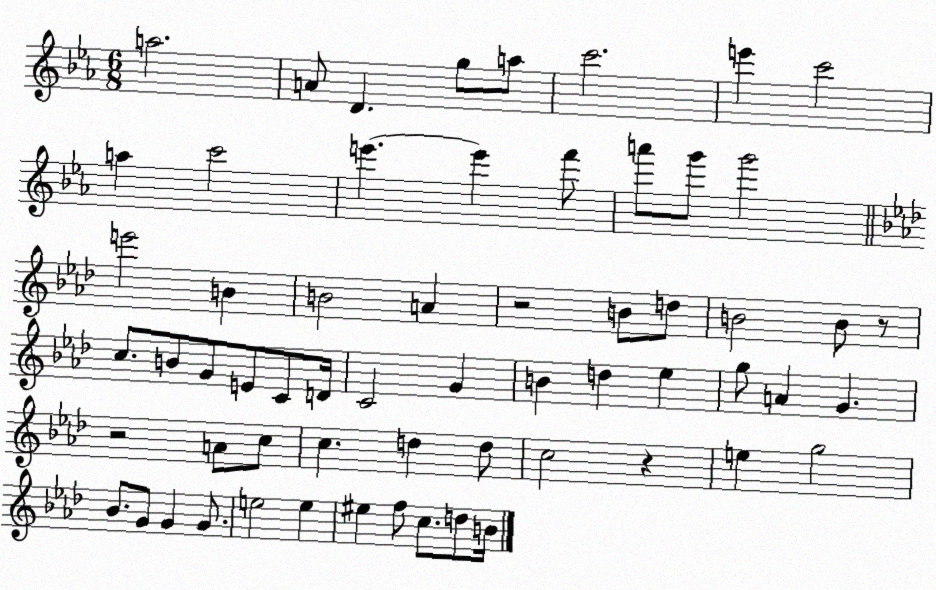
X:1
T:
M:6/8
L:1/8
K:Eb
=a6 | =A D3 g =a | c'6 | =e'2 c'4 |
=a2 c'4 | =e'3- =e'2 f' | =a' g' g'4 ||
K:Fm
=e'4 =B2 | =B4 =A2 | z4 =B =d | =B4 =B z |
c3/2 =B G =E C =D/2 | C4 G2 | =B2 =d2 e2 | g =A2 G3 |
z4 =A c | c3 =d2 =d | c4 z2 | =e2 g4 |
B3/2 G G2 G3/2 | =e4 =e2 | ^e2 f c3/2 =d =B/2 |]